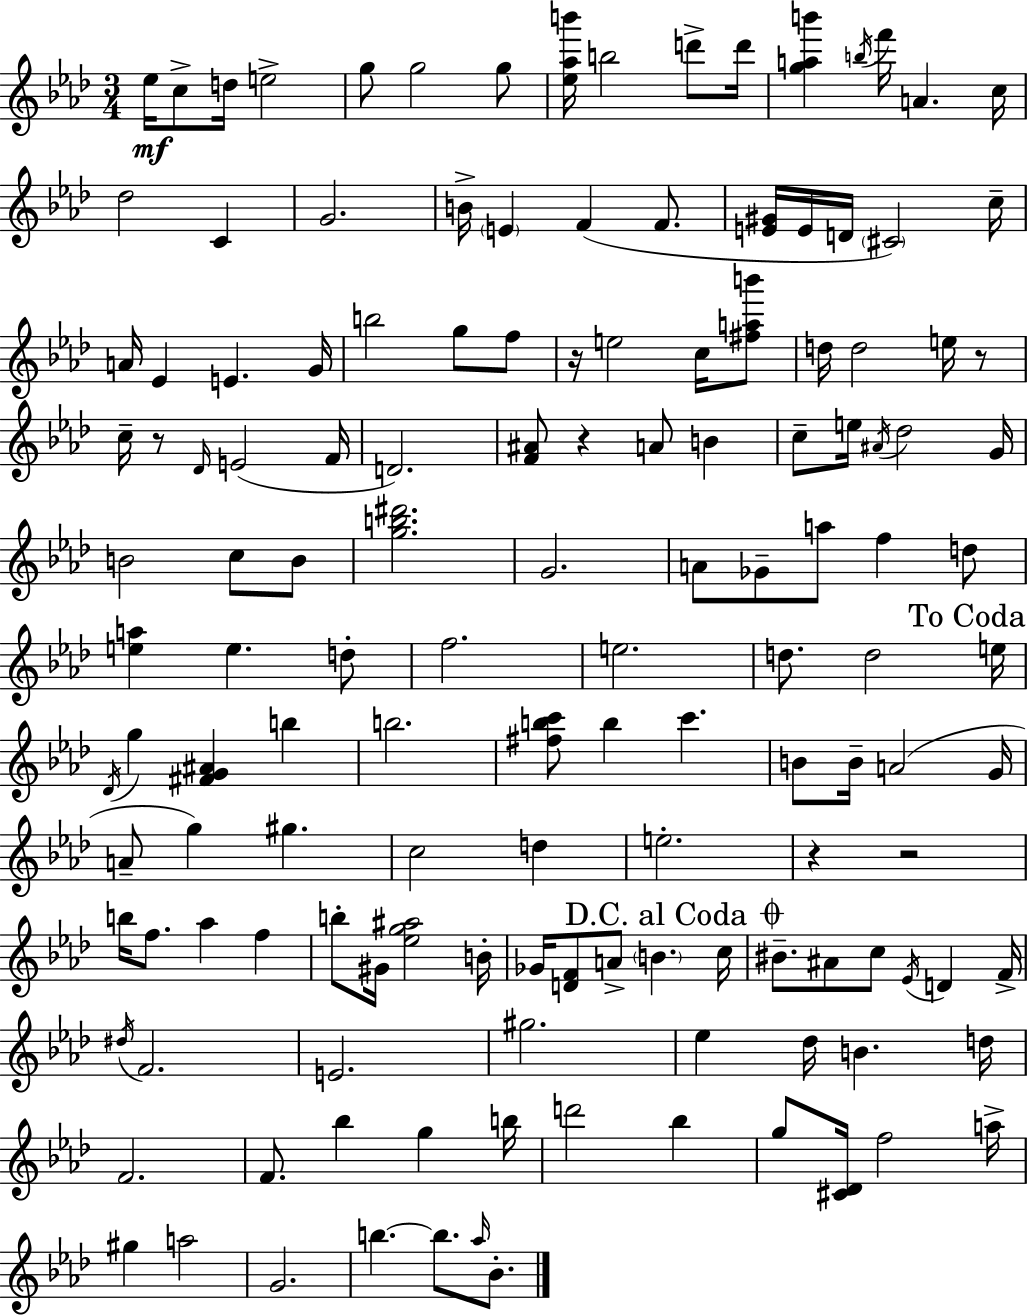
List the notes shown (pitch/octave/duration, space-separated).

Eb5/s C5/e D5/s E5/h G5/e G5/h G5/e [Eb5,Ab5,B6]/s B5/h D6/e D6/s [G5,A5,B6]/q {B5/s} F6/s A4/q. C5/s Db5/h C4/q G4/h. B4/s E4/q F4/q F4/e. [E4,G#4]/s E4/s D4/s C#4/h C5/s A4/s Eb4/q E4/q. G4/s B5/h G5/e F5/e R/s E5/h C5/s [F#5,A5,B6]/e D5/s D5/h E5/s R/e C5/s R/e {Db4/s} E4/h F4/s D4/h. [F4,A#4]/e R/q A4/e B4/q C5/e E5/s {A#4/s} Db5/h G4/s B4/h C5/e B4/e [G5,B5,D#6]/h. G4/h. A4/e Gb4/e A5/e F5/q D5/e [E5,A5]/q E5/q. D5/e F5/h. E5/h. D5/e. D5/h E5/s {Db4/s} G5/q [F#4,G4,A#4]/q B5/q B5/h. [F#5,B5,C6]/e B5/q C6/q. B4/e B4/s A4/h G4/s A4/e G5/q G#5/q. C5/h D5/q E5/h. R/q R/h B5/s F5/e. Ab5/q F5/q B5/e G#4/s [Eb5,G5,A#5]/h B4/s Gb4/s [D4,F4]/e A4/e B4/q. C5/s B#4/e. A#4/e C5/e {Eb4/s} D4/q F4/s {D#5/s} F4/h. E4/h. G#5/h. Eb5/q Db5/s B4/q. D5/s F4/h. F4/e. Bb5/q G5/q B5/s D6/h Bb5/q G5/e [C#4,Db4]/s F5/h A5/s G#5/q A5/h G4/h. B5/q. B5/e. {Ab5/s} Bb4/e.